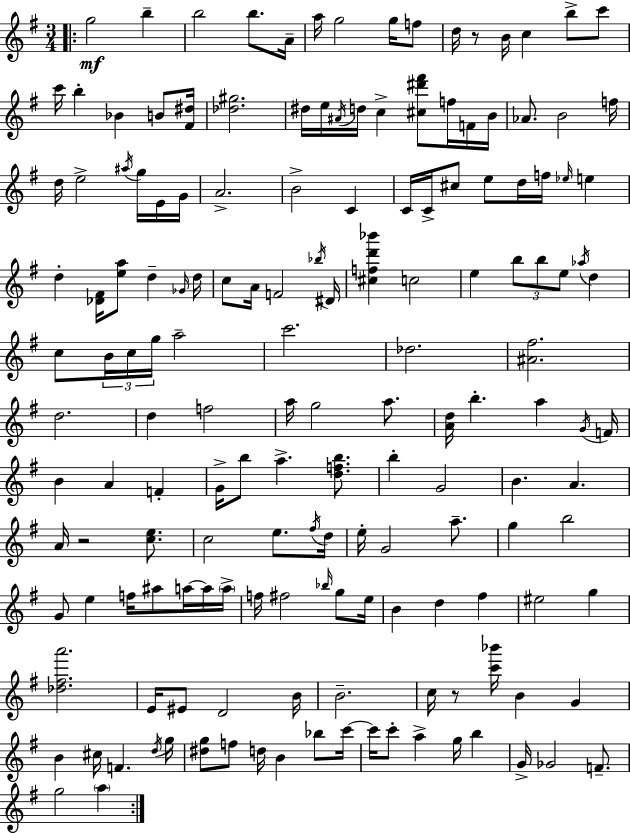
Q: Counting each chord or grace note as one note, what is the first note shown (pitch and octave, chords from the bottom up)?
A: G5